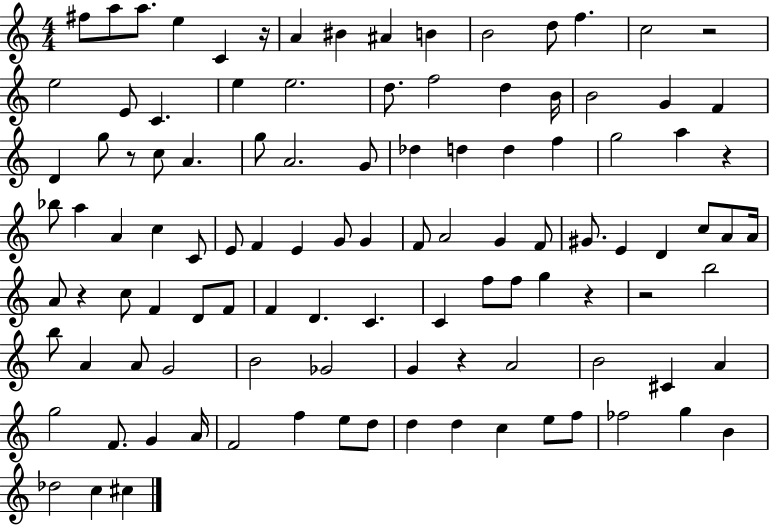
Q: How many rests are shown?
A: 8